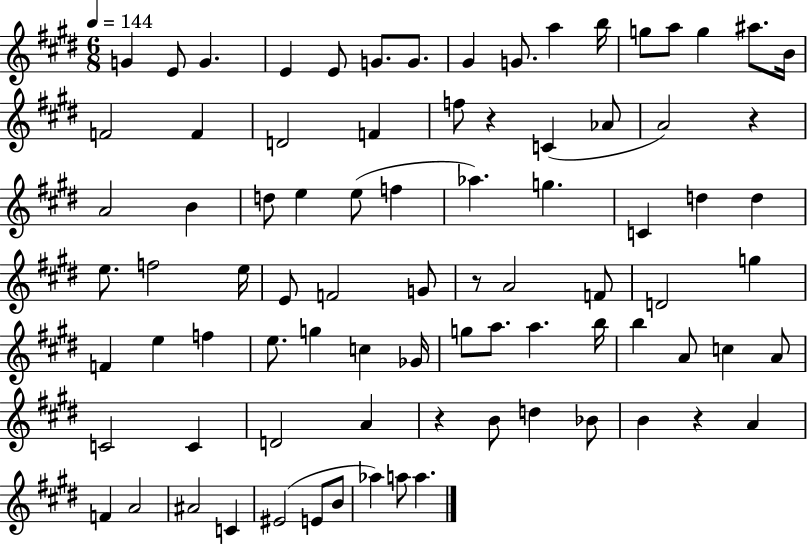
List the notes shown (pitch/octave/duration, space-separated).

G4/q E4/e G4/q. E4/q E4/e G4/e. G4/e. G#4/q G4/e. A5/q B5/s G5/e A5/e G5/q A#5/e. B4/s F4/h F4/q D4/h F4/q F5/e R/q C4/q Ab4/e A4/h R/q A4/h B4/q D5/e E5/q E5/e F5/q Ab5/q. G5/q. C4/q D5/q D5/q E5/e. F5/h E5/s E4/e F4/h G4/e R/e A4/h F4/e D4/h G5/q F4/q E5/q F5/q E5/e. G5/q C5/q Gb4/s G5/e A5/e. A5/q. B5/s B5/q A4/e C5/q A4/e C4/h C4/q D4/h A4/q R/q B4/e D5/q Bb4/e B4/q R/q A4/q F4/q A4/h A#4/h C4/q E#4/h E4/e B4/e Ab5/q A5/e A5/q.